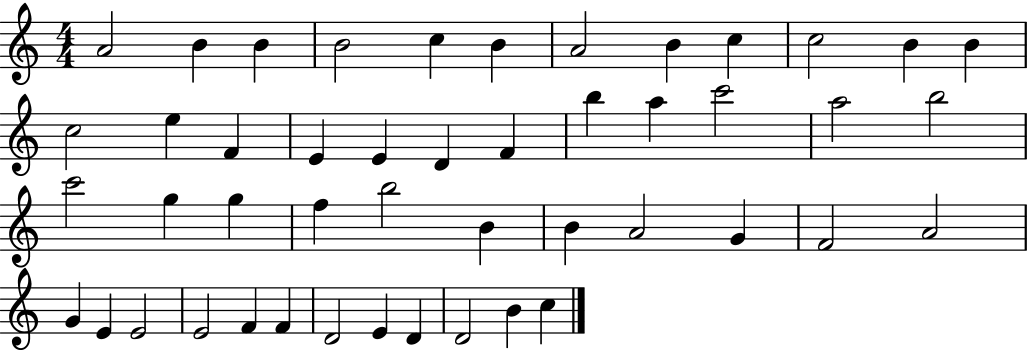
A4/h B4/q B4/q B4/h C5/q B4/q A4/h B4/q C5/q C5/h B4/q B4/q C5/h E5/q F4/q E4/q E4/q D4/q F4/q B5/q A5/q C6/h A5/h B5/h C6/h G5/q G5/q F5/q B5/h B4/q B4/q A4/h G4/q F4/h A4/h G4/q E4/q E4/h E4/h F4/q F4/q D4/h E4/q D4/q D4/h B4/q C5/q